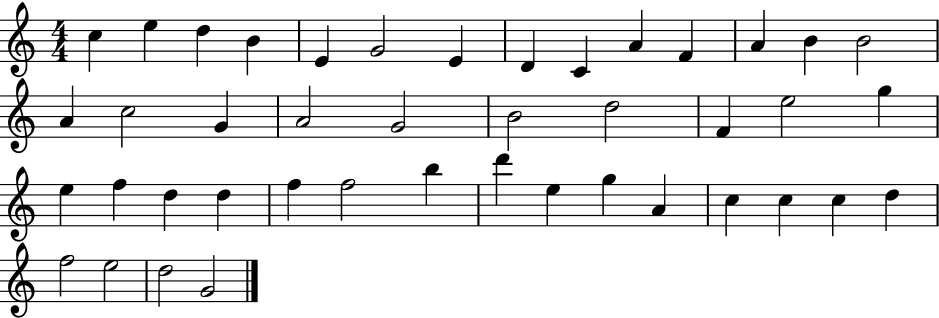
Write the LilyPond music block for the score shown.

{
  \clef treble
  \numericTimeSignature
  \time 4/4
  \key c \major
  c''4 e''4 d''4 b'4 | e'4 g'2 e'4 | d'4 c'4 a'4 f'4 | a'4 b'4 b'2 | \break a'4 c''2 g'4 | a'2 g'2 | b'2 d''2 | f'4 e''2 g''4 | \break e''4 f''4 d''4 d''4 | f''4 f''2 b''4 | d'''4 e''4 g''4 a'4 | c''4 c''4 c''4 d''4 | \break f''2 e''2 | d''2 g'2 | \bar "|."
}